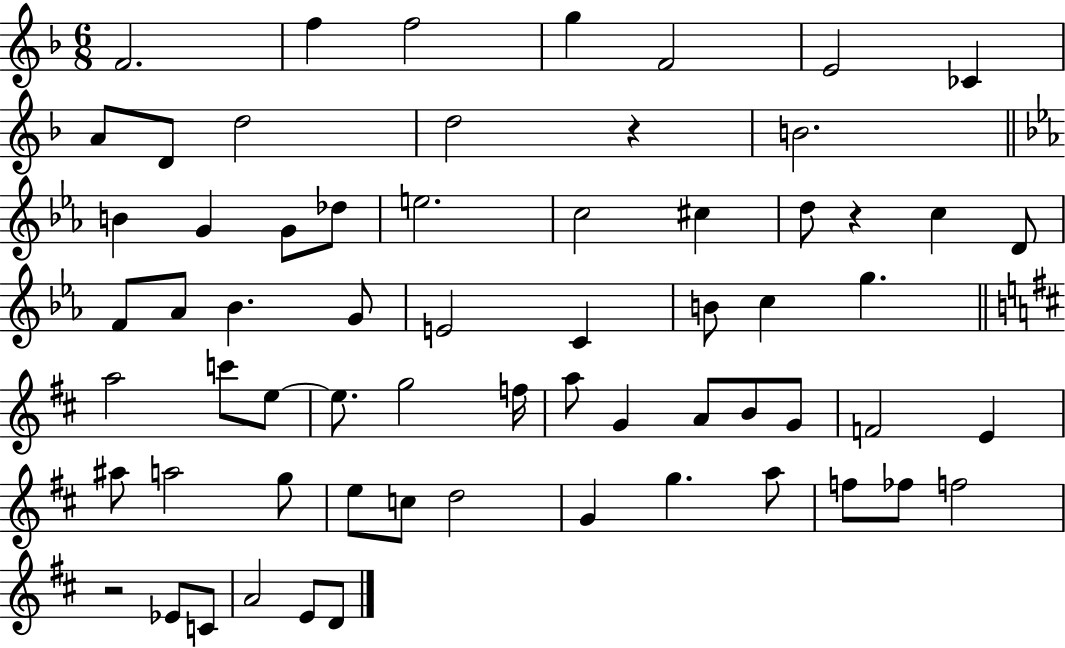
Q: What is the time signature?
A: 6/8